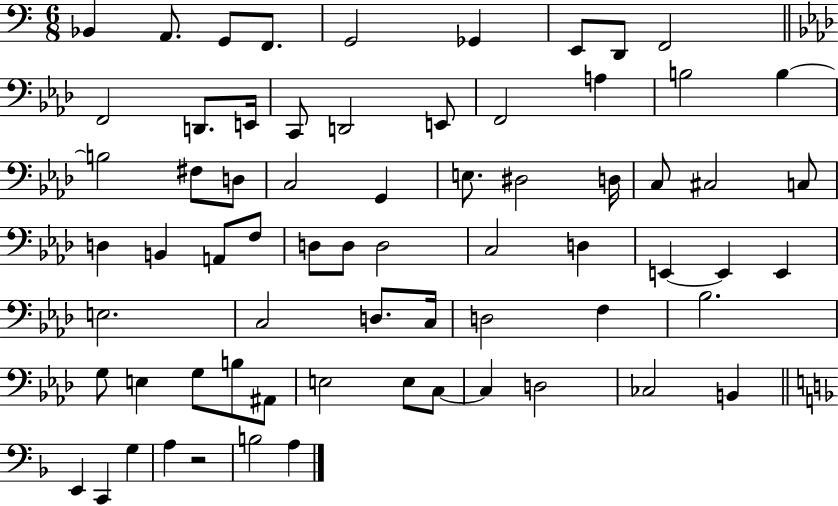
{
  \clef bass
  \numericTimeSignature
  \time 6/8
  \key c \major
  bes,4 a,8. g,8 f,8. | g,2 ges,4 | e,8 d,8 f,2 | \bar "||" \break \key aes \major f,2 d,8. e,16 | c,8 d,2 e,8 | f,2 a4 | b2 b4~ | \break b2 fis8 d8 | c2 g,4 | e8. dis2 d16 | c8 cis2 c8 | \break d4 b,4 a,8 f8 | d8 d8 d2 | c2 d4 | e,4~ e,4 e,4 | \break e2. | c2 d8. c16 | d2 f4 | bes2. | \break g8 e4 g8 b8 ais,8 | e2 e8 c8~ | c4 d2 | ces2 b,4 | \break \bar "||" \break \key f \major e,4 c,4 g4 | a4 r2 | b2 a4 | \bar "|."
}